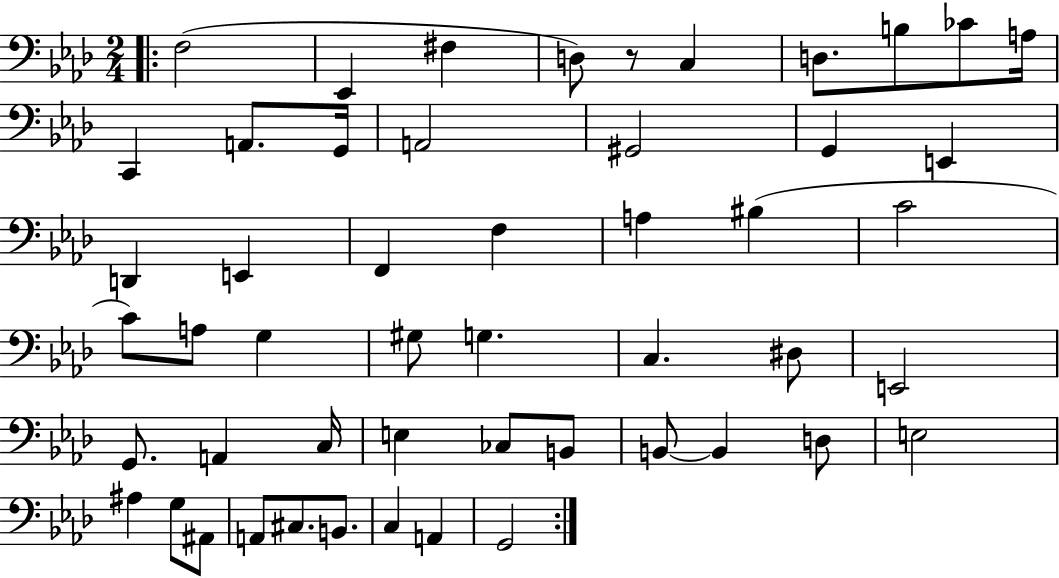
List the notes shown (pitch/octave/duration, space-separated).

F3/h Eb2/q F#3/q D3/e R/e C3/q D3/e. B3/e Cb4/e A3/s C2/q A2/e. G2/s A2/h G#2/h G2/q E2/q D2/q E2/q F2/q F3/q A3/q B#3/q C4/h C4/e A3/e G3/q G#3/e G3/q. C3/q. D#3/e E2/h G2/e. A2/q C3/s E3/q Cb3/e B2/e B2/e B2/q D3/e E3/h A#3/q G3/e A#2/e A2/e C#3/e. B2/e. C3/q A2/q G2/h